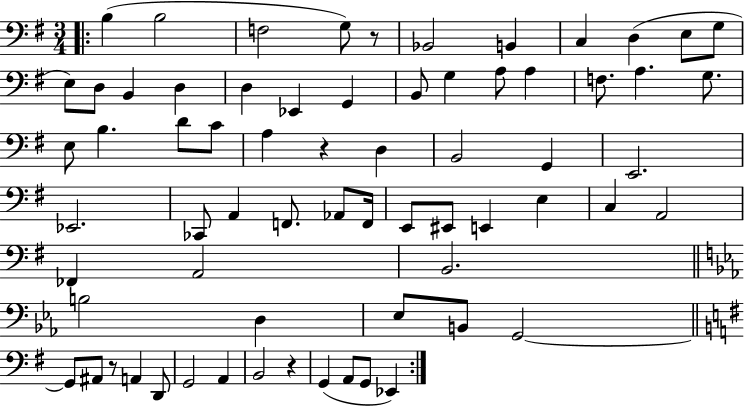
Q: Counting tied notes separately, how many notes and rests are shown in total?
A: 68